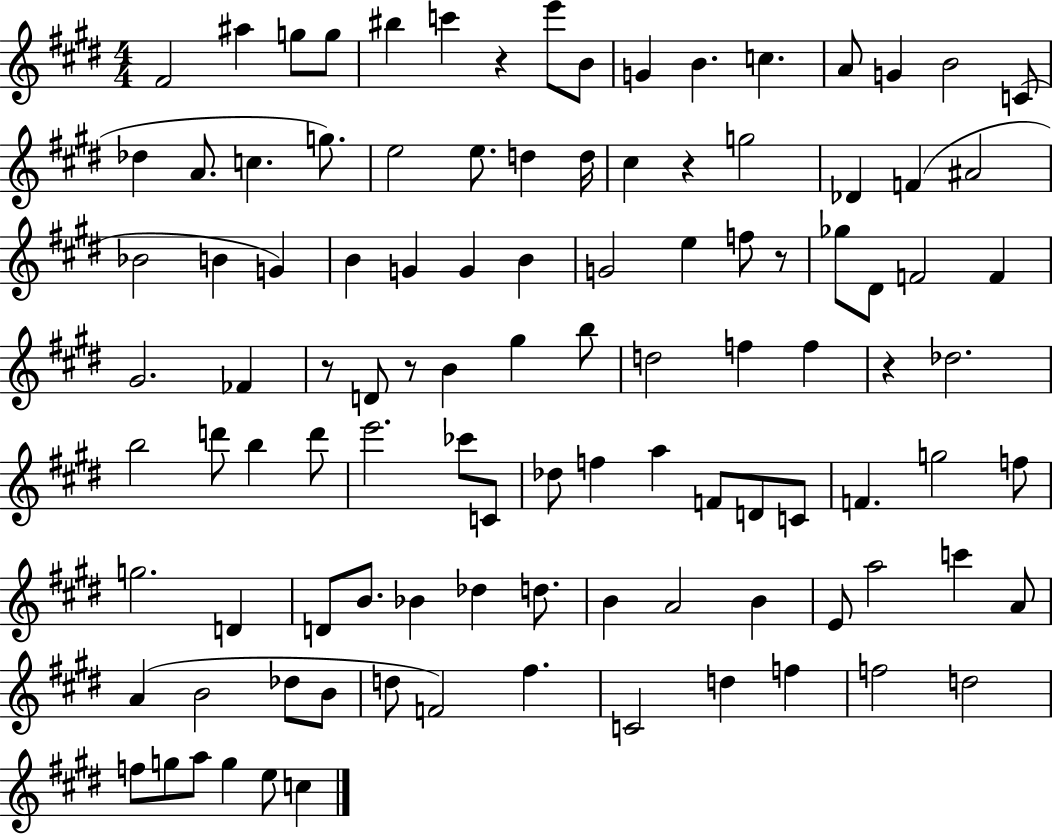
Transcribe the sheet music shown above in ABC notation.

X:1
T:
M:4/4
L:1/8
K:E
F4 ^a2 =g =g | ^b2 =c'2 z2 e' =B | =G2 B3 =c3 | A =G2 B4 (=C |
_d2 A3/2 =c3 =g3/2) | e4 e3/2 =d2 =d/2 | c2 z2 =g4 | _D2 (=F2 ^A4 |
_B4 =B2 =G2) | B2 =G2 =G2 B2 | =G4 e2 =f z | _g D =F4 =F2 |
G6 _F2 | z =D z B2 g2 b | =d4 =f2 =f2 | z2 _d6 |
b4 =d' b2 =d' | e'6 _c' =C | _d =f2 a2 =F =D =C | =F3 =g4 =f |
=g6 =D2 | =D B3/2 _B2 _d2 =d3/2 | B2 A4 B2 | E a4 =c'2 A |
(A2 B4 _d B | =d =F4) ^f3 | =C4 =d2 =f2 | =f4 =d4 |
=f =g a =g2 e =c2 |]